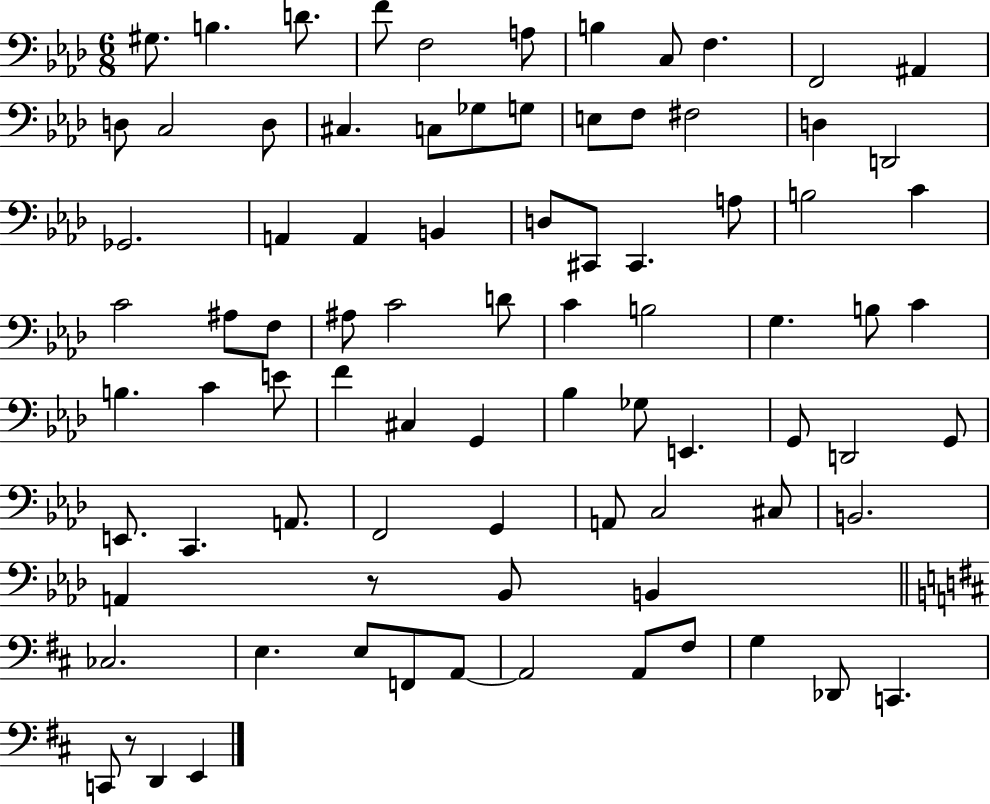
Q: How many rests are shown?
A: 2